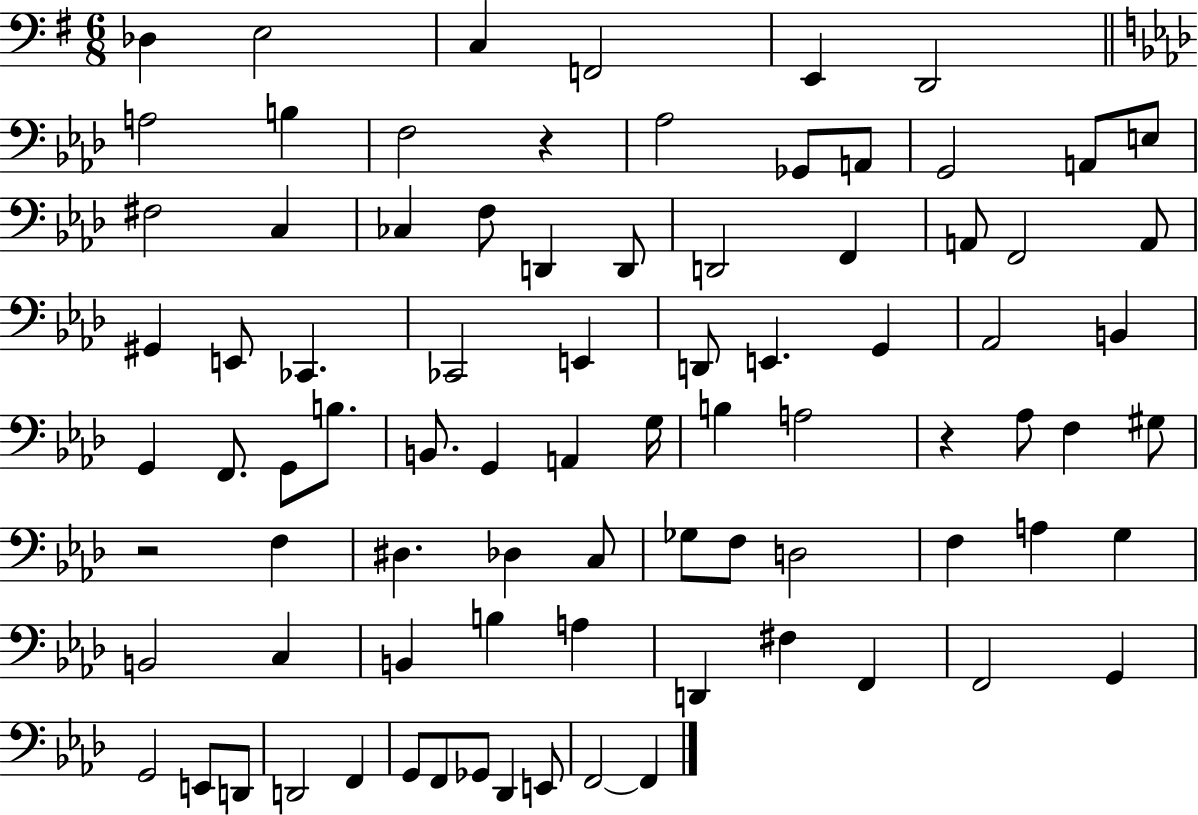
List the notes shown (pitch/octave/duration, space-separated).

Db3/q E3/h C3/q F2/h E2/q D2/h A3/h B3/q F3/h R/q Ab3/h Gb2/e A2/e G2/h A2/e E3/e F#3/h C3/q Cb3/q F3/e D2/q D2/e D2/h F2/q A2/e F2/h A2/e G#2/q E2/e Cb2/q. Cb2/h E2/q D2/e E2/q. G2/q Ab2/h B2/q G2/q F2/e. G2/e B3/e. B2/e. G2/q A2/q G3/s B3/q A3/h R/q Ab3/e F3/q G#3/e R/h F3/q D#3/q. Db3/q C3/e Gb3/e F3/e D3/h F3/q A3/q G3/q B2/h C3/q B2/q B3/q A3/q D2/q F#3/q F2/q F2/h G2/q G2/h E2/e D2/e D2/h F2/q G2/e F2/e Gb2/e Db2/q E2/e F2/h F2/q